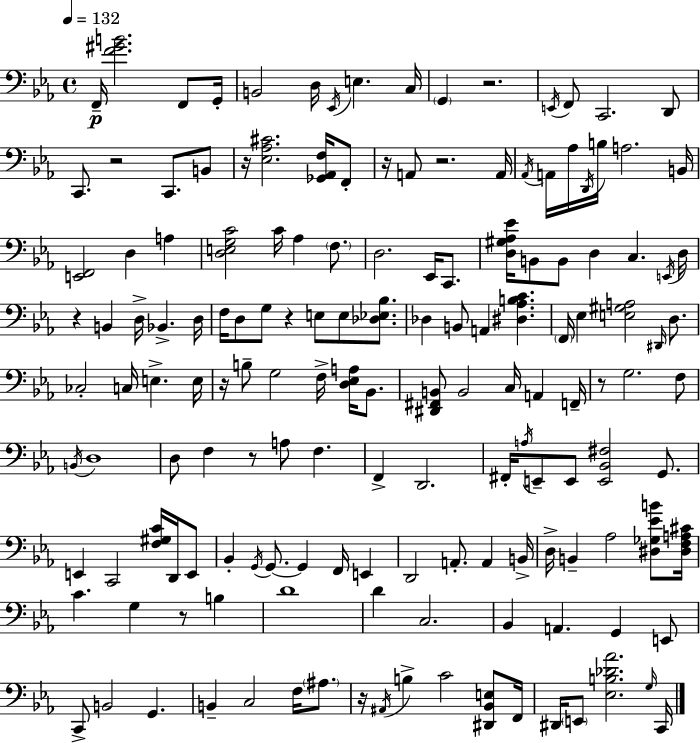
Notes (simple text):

F2/s [F4,G#4,B4]/h. F2/e G2/s B2/h D3/s {Eb2/s} E3/q. C3/s G2/q R/h. {E2/s} F2/e C2/h. D2/e C2/e. R/h C2/e. B2/e R/s [Eb3,Ab3,C#4]/h. [Gb2,Ab2,F3]/s F2/e R/s A2/e R/h. A2/s {Ab2/s} A2/s Ab3/s {D2/s} B3/s A3/h. B2/s [E2,F2]/h D3/q A3/q [D3,E3,G3,C4]/h C4/s Ab3/q F3/e. D3/h. Eb2/s C2/e. [D3,G#3,Ab3,Eb4]/s B2/e B2/e D3/q C3/q. {E2/s} D3/s R/q B2/q D3/s Bb2/q. D3/s F3/s D3/e G3/e R/q E3/e E3/e [Db3,Eb3,Bb3]/e. Db3/q B2/e A2/q [D#3,Ab3,B3,C4]/q. F2/s Eb3/q [E3,G#3,A3]/h {D#2/s} D3/e. Cb3/h C3/s E3/q. E3/s R/s B3/e G3/h F3/s [D3,Eb3,A3]/s Bb2/e. [D#2,F#2,B2]/e B2/h C3/s A2/q F2/s R/e G3/h. F3/e {B2/s} D3/w D3/e F3/q R/e A3/e F3/q. F2/q D2/h. F#2/s {A3/s} E2/e E2/e [E2,Bb2,F#3]/h G2/e. E2/q C2/h [F3,G#3,C4]/s D2/s E2/e Bb2/q {G2/s} G2/e. G2/q F2/s E2/q D2/h A2/e. A2/q B2/s D3/s B2/q Ab3/h [D#3,Gb3,Eb4,B4]/e [D#3,F3,A3,C#4]/s C4/q. G3/q R/e B3/q D4/w D4/q C3/h. Bb2/q A2/q. G2/q E2/e C2/e B2/h G2/q. B2/q C3/h F3/s A#3/e. R/s {A#2/s} B3/q C4/h [D#2,Bb2,E3]/e F2/s D#2/s E2/e [Eb3,B3,Db4,Ab4]/h. {G3/s} C2/s